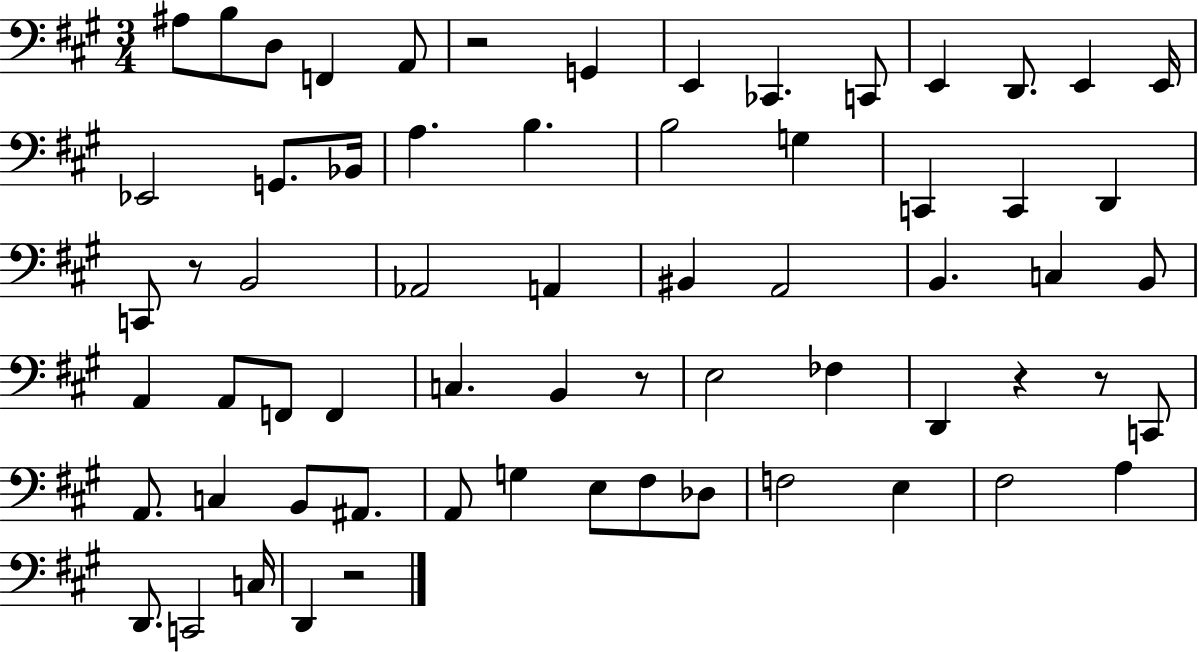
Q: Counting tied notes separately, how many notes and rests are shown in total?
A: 65